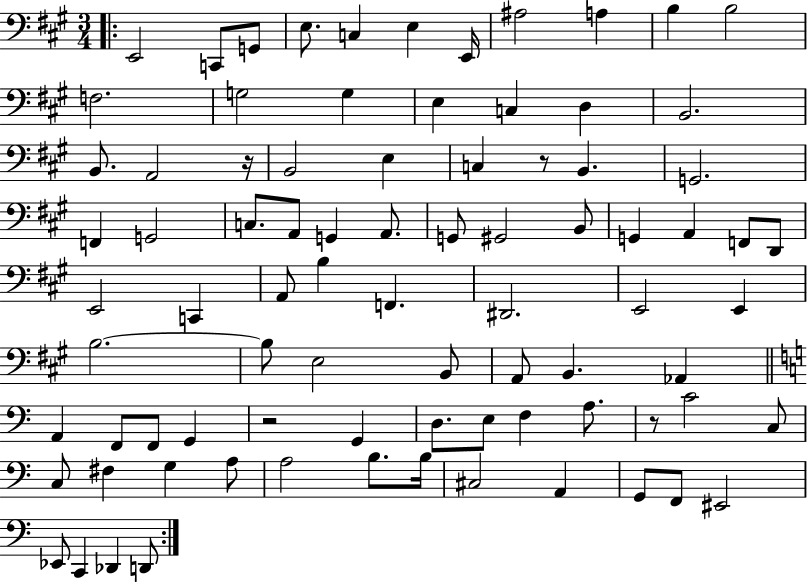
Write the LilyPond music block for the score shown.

{
  \clef bass
  \numericTimeSignature
  \time 3/4
  \key a \major
  \repeat volta 2 { \bar ".|:" e,2 c,8 g,8 | e8. c4 e4 e,16 | ais2 a4 | b4 b2 | \break f2. | g2 g4 | e4 c4 d4 | b,2. | \break b,8. a,2 r16 | b,2 e4 | c4 r8 b,4. | g,2. | \break f,4 g,2 | c8. a,8 g,4 a,8. | g,8 gis,2 b,8 | g,4 a,4 f,8 d,8 | \break e,2 c,4 | a,8 b4 f,4. | dis,2. | e,2 e,4 | \break b2.~ | b8 e2 b,8 | a,8 b,4. aes,4 | \bar "||" \break \key c \major a,4 f,8 f,8 g,4 | r2 g,4 | d8. e8 f4 a8. | r8 c'2 c8 | \break c8 fis4 g4 a8 | a2 b8. b16 | cis2 a,4 | g,8 f,8 eis,2 | \break ees,8 c,4 des,4 d,8 | }
}